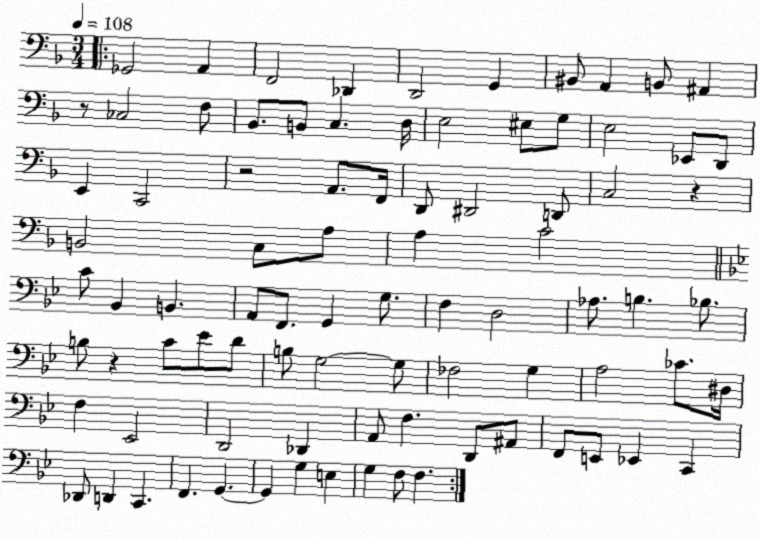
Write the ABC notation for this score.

X:1
T:
M:3/4
L:1/8
Q:1/4=108
K:F clef=bass
|: _G,,4 A,,2 | F,,4 _D,,2 | D,,4 G,,2 | ^B,, A,,2 =B,, ^A,,2 |
z _C,4 F, | B,,3/2 =B,, C,3 D,/2 | E,4 ^E, G, | E,4 _E,, D,, |
E,,2 C,,4 | z4 A,,3/2 F,,/2 | D,, ^D,,4 =D,, | C,4 z2 |
=B,,4 C, A, | A,2 C4 ||
K:Gm clef=bass
C B,,2 =B,,3 | A,, F,,3/2 G,,2 G,3/2 | F,2 D,4 | _A,3/2 =B,3 _B,3/2 |
=B, z2 C E D | =B, G,4- G, | _F,4 G,2 | A,4 _C3/2 ^D,/2 |
F,2 E,,4 | D,,4 _D,,2 | A,, F,3 D,, ^A,, | F,, =E,, _E,,2 C,,2 |
_D,, =D,,2 C,,3 | F,,3 G,,3- | G,,2 G,2 =E,2 | G,2 F, F,3 :|